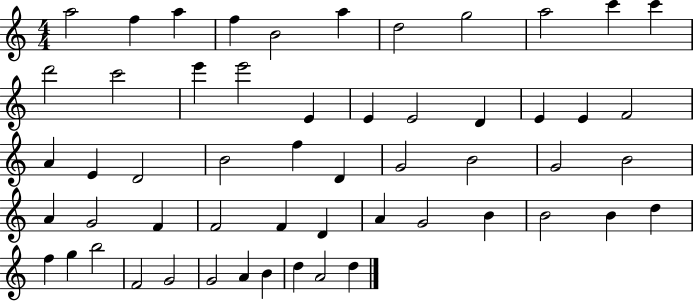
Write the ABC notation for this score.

X:1
T:
M:4/4
L:1/8
K:C
a4 f2 a2 | f2 B4 a2 | d4 g4 | a4 c'2 c'2 |
d'4 c'4 | e'2 e'4 E2 | E2 E4 D2 | E2 E2 F4 |
A2 E2 D4 | B4 f2 D2 | G4 B4 | G4 B4 |
A2 G4 F2 | F4 F2 D2 | A2 G4 B2 | B4 B2 d2 |
f2 g2 b4 | F4 G4 | G4 A2 B2 | d2 A4 d2 |]